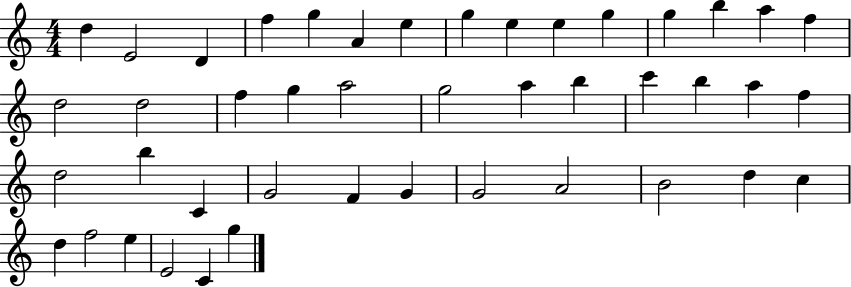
X:1
T:
M:4/4
L:1/8
K:C
d2 E4 D2 | f2 g2 A2 e2 | g2 e2 e2 g2 | g2 b2 a2 f2 |
d4 d4 | f2 g2 a4 | g4 a2 b2 | c'2 b2 a2 f2 |
d4 b2 C2 | G4 F2 G2 | G4 A4 | B4 d2 c2 |
d2 f4 e2 | E4 C2 g2 |]